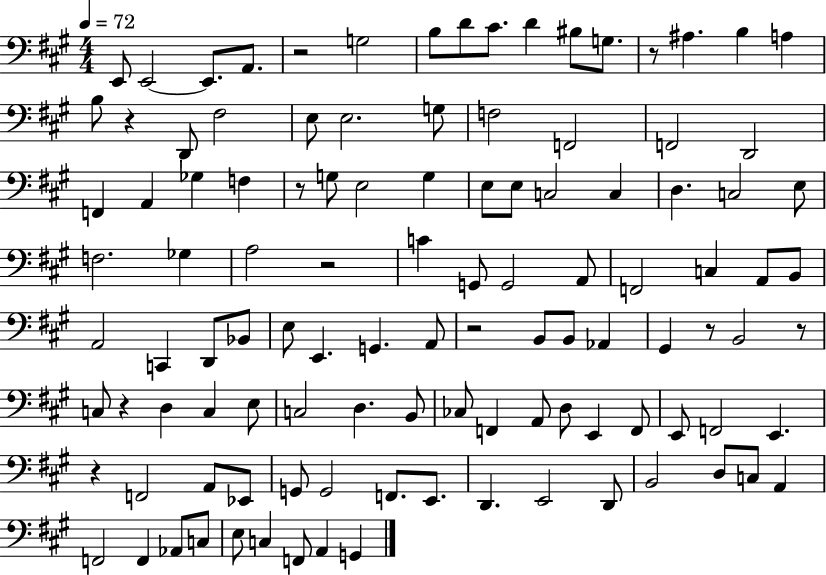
{
  \clef bass
  \numericTimeSignature
  \time 4/4
  \key a \major
  \tempo 4 = 72
  e,8 e,2~ e,8. a,8. | r2 g2 | b8 d'8 cis'8. d'4 bis8 g8. | r8 ais4. b4 a4 | \break b8 r4 d,8 fis2 | e8 e2. g8 | f2 f,2 | f,2 d,2 | \break f,4 a,4 ges4 f4 | r8 g8 e2 g4 | e8 e8 c2 c4 | d4. c2 e8 | \break f2. ges4 | a2 r2 | c'4 g,8 g,2 a,8 | f,2 c4 a,8 b,8 | \break a,2 c,4 d,8 bes,8 | e8 e,4. g,4. a,8 | r2 b,8 b,8 aes,4 | gis,4 r8 b,2 r8 | \break c8 r4 d4 c4 e8 | c2 d4. b,8 | ces8 f,4 a,8 d8 e,4 f,8 | e,8 f,2 e,4. | \break r4 f,2 a,8 ees,8 | g,8 g,2 f,8. e,8. | d,4. e,2 d,8 | b,2 d8 c8 a,4 | \break f,2 f,4 aes,8 c8 | e8 c4 f,8 a,4 g,4 | \bar "|."
}